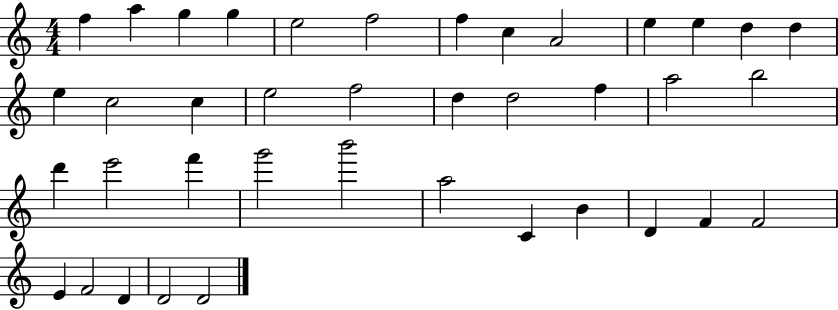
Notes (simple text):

F5/q A5/q G5/q G5/q E5/h F5/h F5/q C5/q A4/h E5/q E5/q D5/q D5/q E5/q C5/h C5/q E5/h F5/h D5/q D5/h F5/q A5/h B5/h D6/q E6/h F6/q G6/h B6/h A5/h C4/q B4/q D4/q F4/q F4/h E4/q F4/h D4/q D4/h D4/h